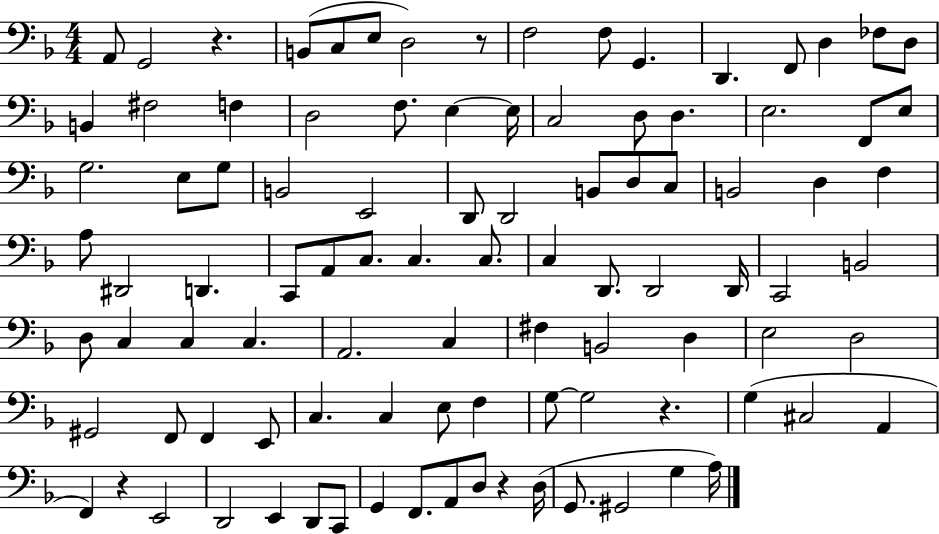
{
  \clef bass
  \numericTimeSignature
  \time 4/4
  \key f \major
  a,8 g,2 r4. | b,8( c8 e8 d2) r8 | f2 f8 g,4. | d,4. f,8 d4 fes8 d8 | \break b,4 fis2 f4 | d2 f8. e4~ e16 | c2 d8 d4. | e2. f,8 e8 | \break g2. e8 g8 | b,2 e,2 | d,8 d,2 b,8 d8 c8 | b,2 d4 f4 | \break a8 dis,2 d,4. | c,8 a,8 c8. c4. c8. | c4 d,8. d,2 d,16 | c,2 b,2 | \break d8 c4 c4 c4. | a,2. c4 | fis4 b,2 d4 | e2 d2 | \break gis,2 f,8 f,4 e,8 | c4. c4 e8 f4 | g8~ g2 r4. | g4( cis2 a,4 | \break f,4) r4 e,2 | d,2 e,4 d,8 c,8 | g,4 f,8. a,8 d8 r4 d16( | g,8. gis,2 g4 a16) | \break \bar "|."
}